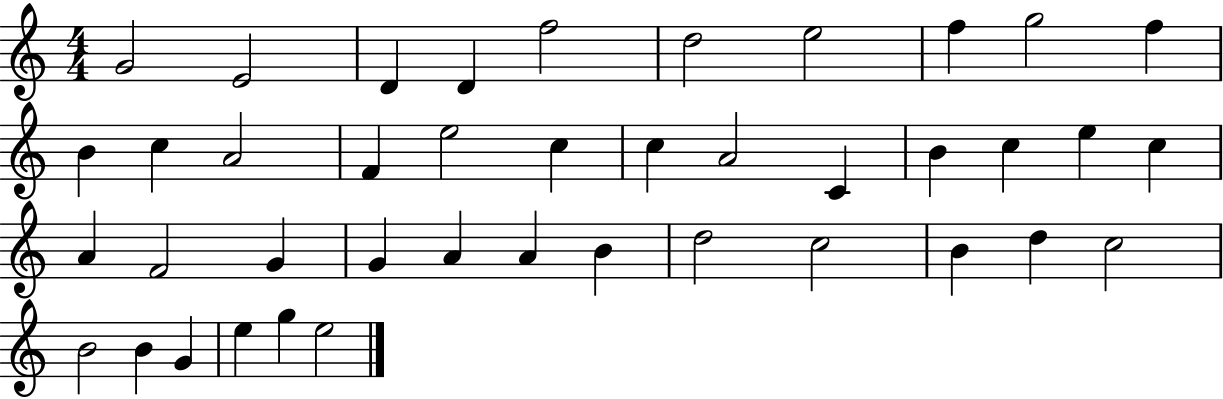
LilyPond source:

{
  \clef treble
  \numericTimeSignature
  \time 4/4
  \key c \major
  g'2 e'2 | d'4 d'4 f''2 | d''2 e''2 | f''4 g''2 f''4 | \break b'4 c''4 a'2 | f'4 e''2 c''4 | c''4 a'2 c'4 | b'4 c''4 e''4 c''4 | \break a'4 f'2 g'4 | g'4 a'4 a'4 b'4 | d''2 c''2 | b'4 d''4 c''2 | \break b'2 b'4 g'4 | e''4 g''4 e''2 | \bar "|."
}